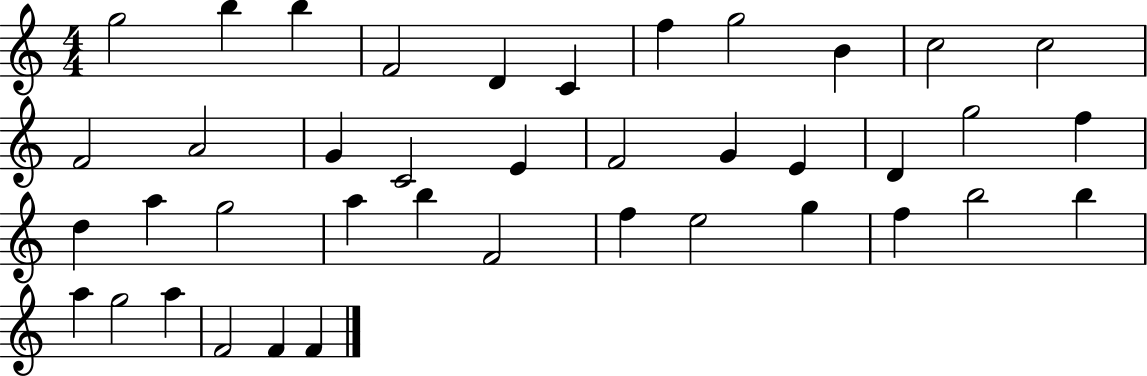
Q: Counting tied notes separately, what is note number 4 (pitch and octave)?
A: F4